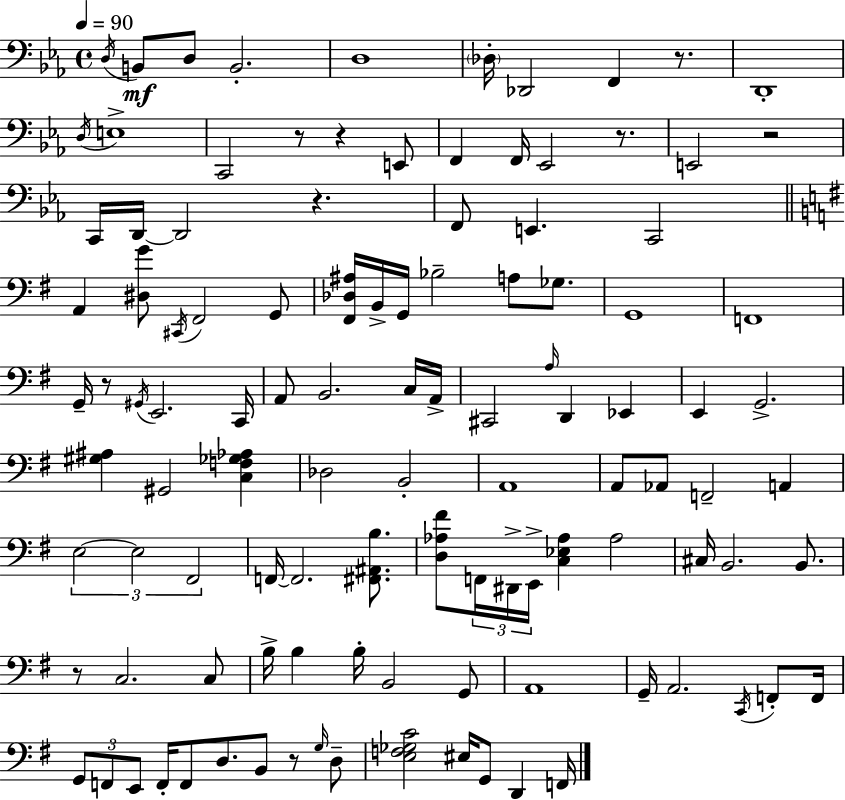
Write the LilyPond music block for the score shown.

{
  \clef bass
  \time 4/4
  \defaultTimeSignature
  \key c \minor
  \tempo 4 = 90
  \acciaccatura { d16 }\mf b,8 d8 b,2.-. | d1 | \parenthesize des16-. des,2 f,4 r8. | d,1-. | \break \acciaccatura { d16 } e1-> | c,2 r8 r4 e,8 | f,4 f,16 ees,2 r8. | e,2 r2 | \break c,16 d,16~ d,2 r4. | f,8 e,4. c,2 | \bar "||" \break \key g \major a,4 <dis g'>8 \acciaccatura { cis,16 } fis,2 g,8 | <fis, des ais>16 b,16-> g,16 bes2-- a8 ges8. | g,1 | f,1 | \break g,16-- r8 \acciaccatura { gis,16 } e,2. c,16 | a,8 b,2. c16 a,16-> | cis,2 \grace { a16 } d,4 ees,4 | e,4 g,2.-> | \break <gis ais>4 gis,2 <c f ges aes>4 | des2 b,2-. | a,1 | a,8 aes,8 f,2-- a,4 | \break \tuplet 3/2 { e2~ e2 fis,2 } | f,16~ f,2. <fis, ais, b>8. | <d aes fis'>8 \tuplet 3/2 { f,16 dis,16-> e,16-> } <c ees aes>4 aes2 | cis16 b,2. b,8. | \break r8 c2. c8 | b16-> b4 b16-. b,2 g,8 | a,1 | g,16-- a,2. \acciaccatura { c,16 } f,8-. f,16 | \break \tuplet 3/2 { g,8 f,8 e,8 } f,16-. f,8 d8. b,8 r8 \grace { g16 } d8-- | <e f ges c'>2 eis16 g,8 d,4 f,16 | \bar "|."
}